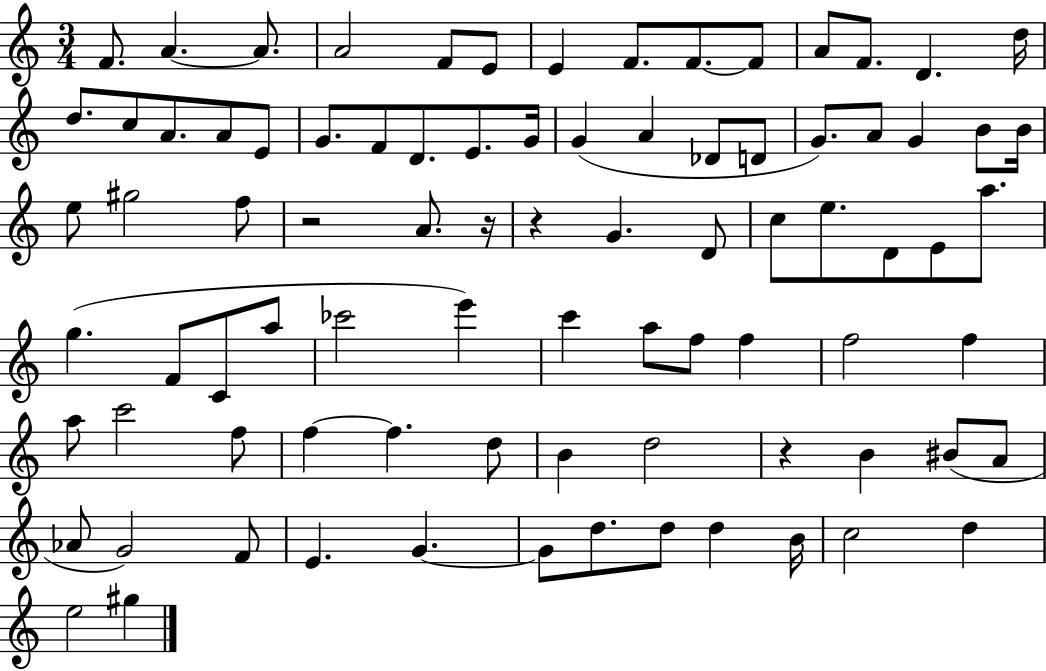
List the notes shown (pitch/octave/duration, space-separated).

F4/e. A4/q. A4/e. A4/h F4/e E4/e E4/q F4/e. F4/e. F4/e A4/e F4/e. D4/q. D5/s D5/e. C5/e A4/e. A4/e E4/e G4/e. F4/e D4/e. E4/e. G4/s G4/q A4/q Db4/e D4/e G4/e. A4/e G4/q B4/e B4/s E5/e G#5/h F5/e R/h A4/e. R/s R/q G4/q. D4/e C5/e E5/e. D4/e E4/e A5/e. G5/q. F4/e C4/e A5/e Cb6/h E6/q C6/q A5/e F5/e F5/q F5/h F5/q A5/e C6/h F5/e F5/q F5/q. D5/e B4/q D5/h R/q B4/q B#4/e A4/e Ab4/e G4/h F4/e E4/q. G4/q. G4/e D5/e. D5/e D5/q B4/s C5/h D5/q E5/h G#5/q